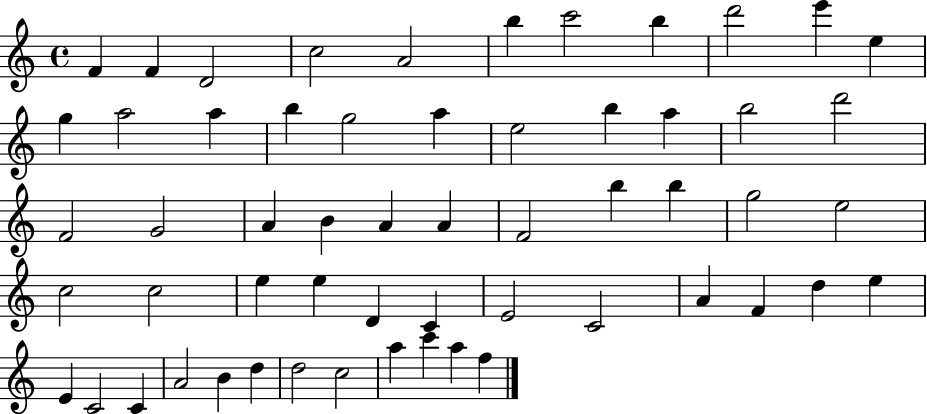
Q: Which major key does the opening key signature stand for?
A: C major